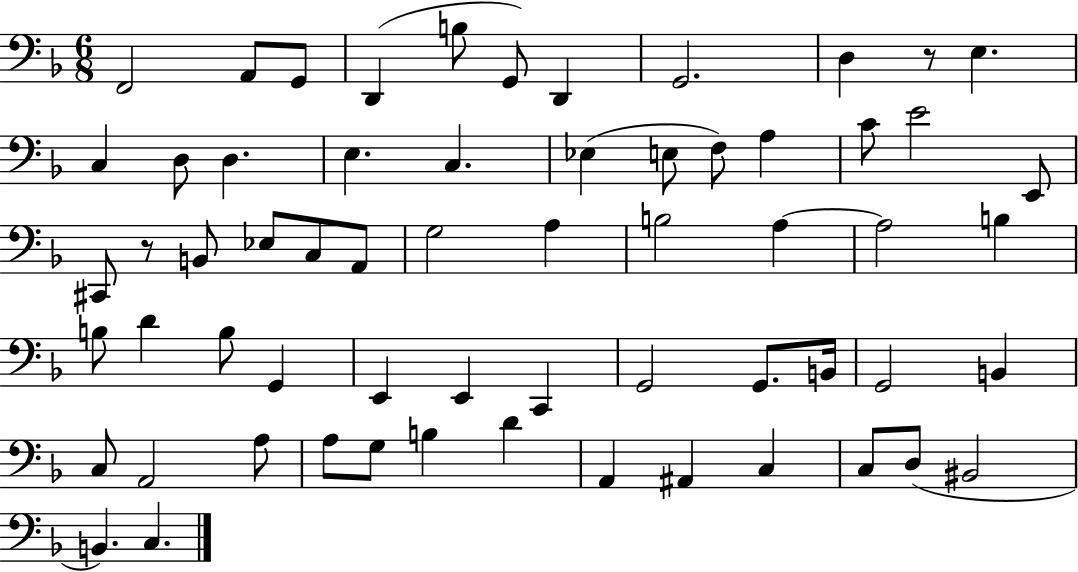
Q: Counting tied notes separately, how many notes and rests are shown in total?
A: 62